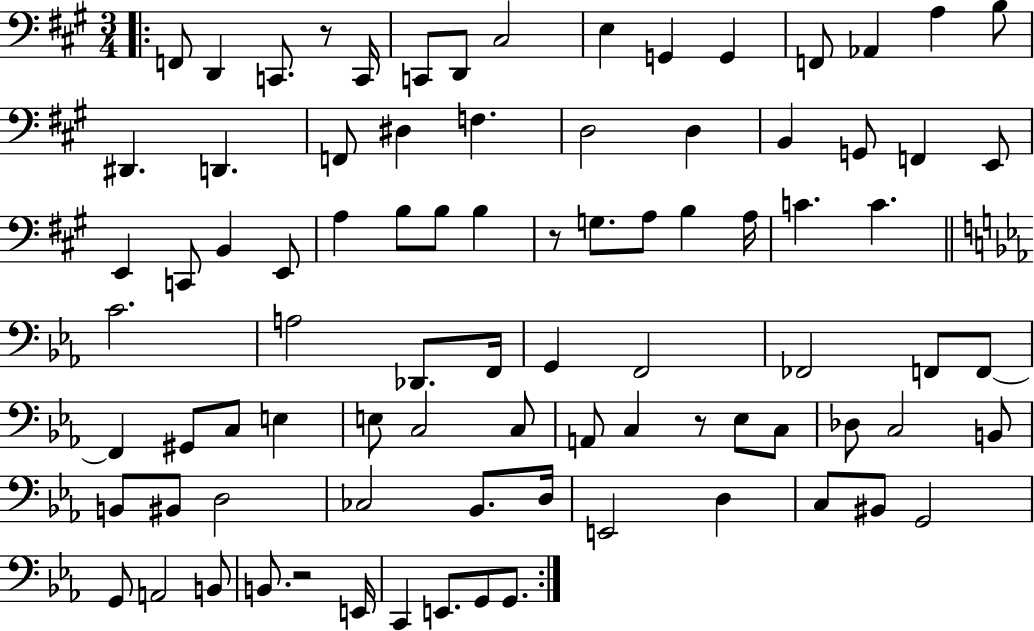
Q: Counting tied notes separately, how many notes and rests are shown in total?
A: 86